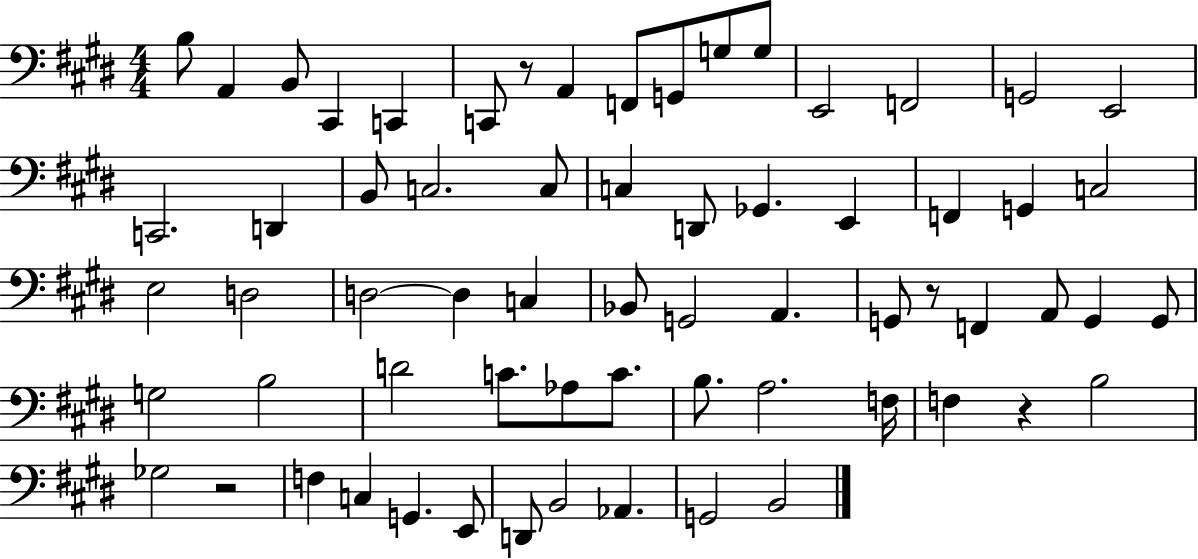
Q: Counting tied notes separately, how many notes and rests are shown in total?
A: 65